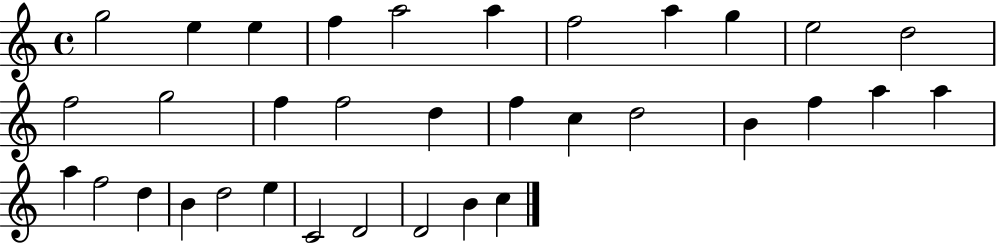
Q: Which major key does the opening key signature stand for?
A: C major